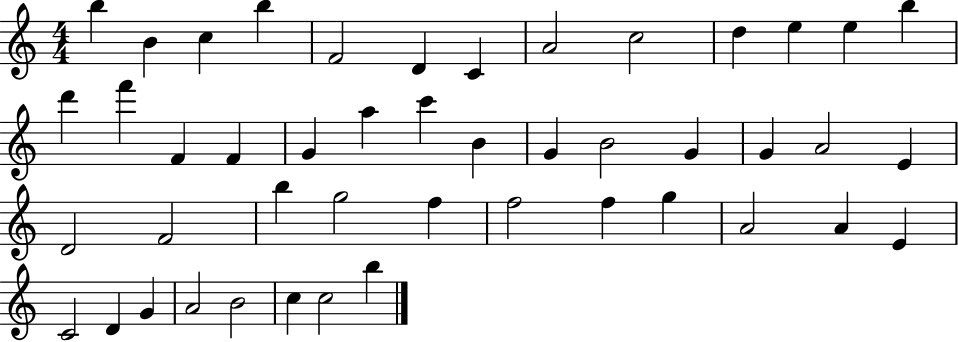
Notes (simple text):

B5/q B4/q C5/q B5/q F4/h D4/q C4/q A4/h C5/h D5/q E5/q E5/q B5/q D6/q F6/q F4/q F4/q G4/q A5/q C6/q B4/q G4/q B4/h G4/q G4/q A4/h E4/q D4/h F4/h B5/q G5/h F5/q F5/h F5/q G5/q A4/h A4/q E4/q C4/h D4/q G4/q A4/h B4/h C5/q C5/h B5/q